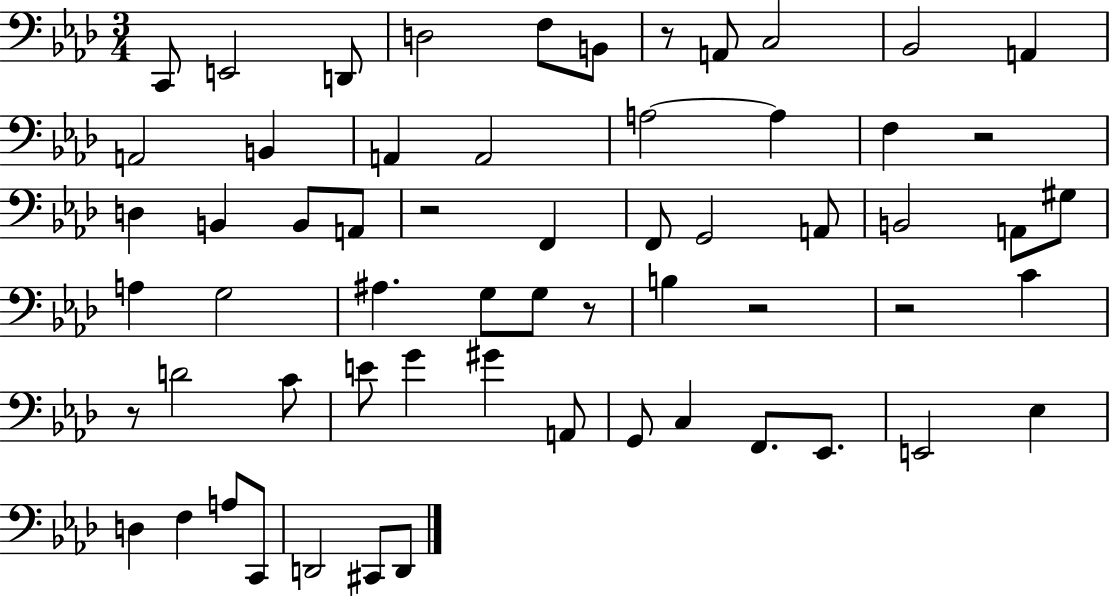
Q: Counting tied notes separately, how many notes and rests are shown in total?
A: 61